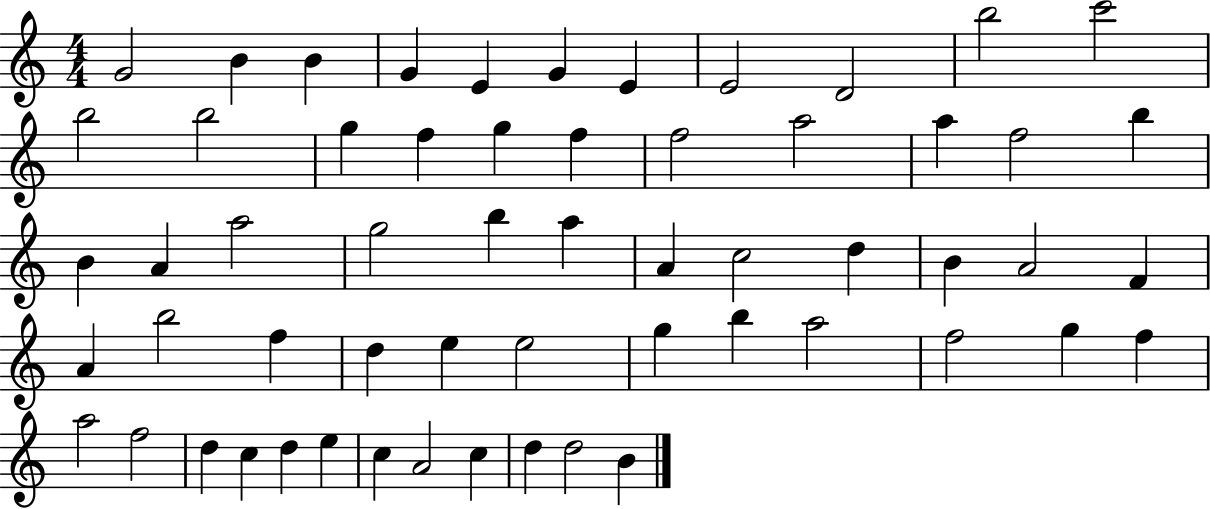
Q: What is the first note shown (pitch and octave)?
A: G4